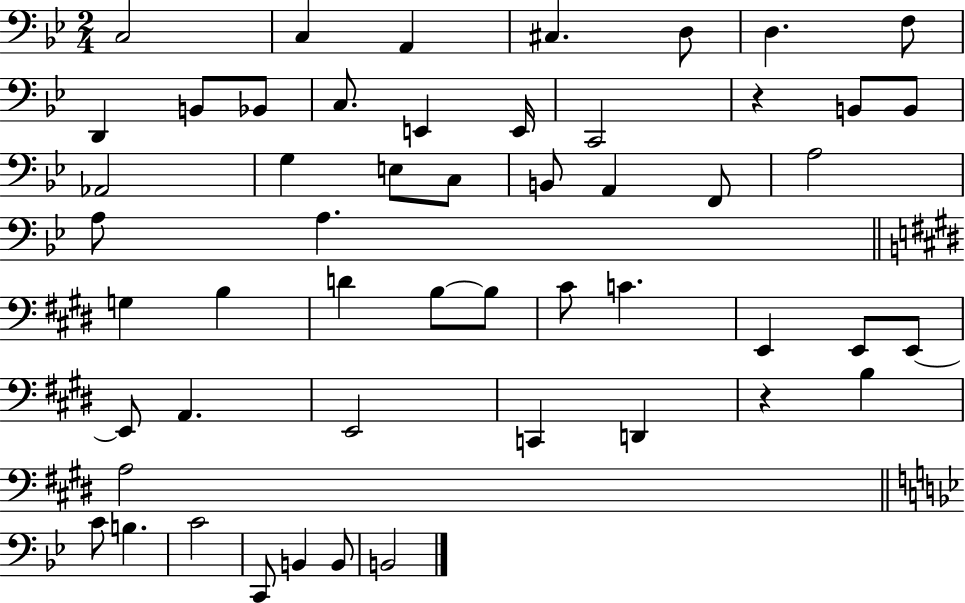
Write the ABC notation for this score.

X:1
T:
M:2/4
L:1/8
K:Bb clef=bass
C,4 | C,2 A,,2 | ^C,3 D, | D,3 F, |
D,,2 =B,, _B,, | C,3/2 =E,,2 =E,,/2 | C,,4 | z2 =B,, =B,, |
_A,,4 | G,2 =E, C, | =B,, A,,2 F,, | A,4 |
A, A,3 ||
K:E clef=bass
=G,2 B,2 | =D2 B,- B, | C =C3 | E,,2 E,, E,,- |
E,, A,,3 | E,,4 | =C,,2 =D,,2 | z2 B,2 |
A,4 ||
K:Bb clef=bass
C =B,3 | C4 | C,, =B,,2 =B,, | =B,,4 |]